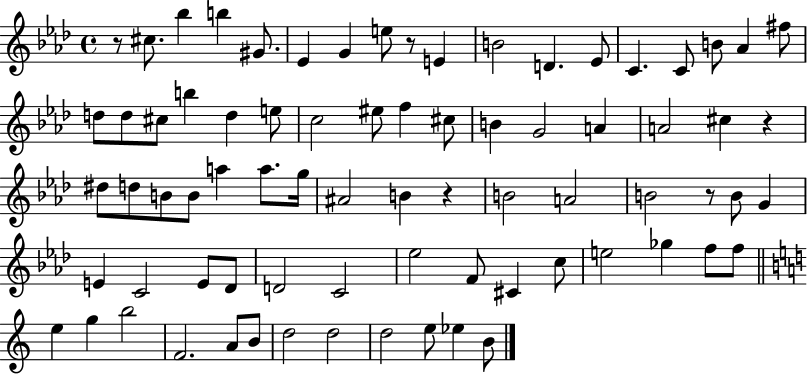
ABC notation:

X:1
T:
M:C
L:1/8
K:Ab
z ^c3/2 b2 =b2 ^G3/2 | E2 G2 =e z =E2 | =B4 =D3 E | C3 C =B A2 ^f |
=d =d ^c =b2 =d2 =e | c4 ^e f2 ^c | =B2 G4 =A2 | =A4 ^c2 z2 |
^d =d =B =B =a2 =a3/2 g/2 | ^A4 =B2 z2 | =B4 =A4 | =B4 z =B G2 |
=E2 C4 =E D | =D4 C4 | e4 F ^C2 =c | =e4 _g2 f f ||
K:Am
e2 g2 b4 | F6 A B | d4 d4 | d4 e _e2 B |]